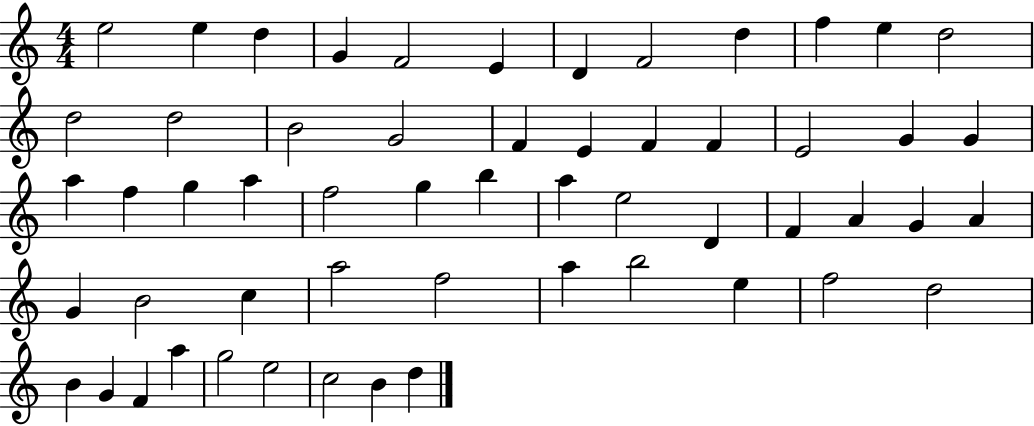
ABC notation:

X:1
T:
M:4/4
L:1/8
K:C
e4 e2 d2 | G2 F4 E2 | D2 F4 d2 | f2 e2 d4 |
d4 d4 | B4 G4 | F2 E2 F2 F2 | E4 G2 G2 |
a2 f2 g2 a2 | f4 g2 b2 | a2 e4 D2 | F2 A2 G2 A2 |
G2 B4 c2 | a4 f4 | a2 b4 e2 | f4 d4 |
B2 G2 F2 a2 | g4 e4 | c4 B2 d2 |]